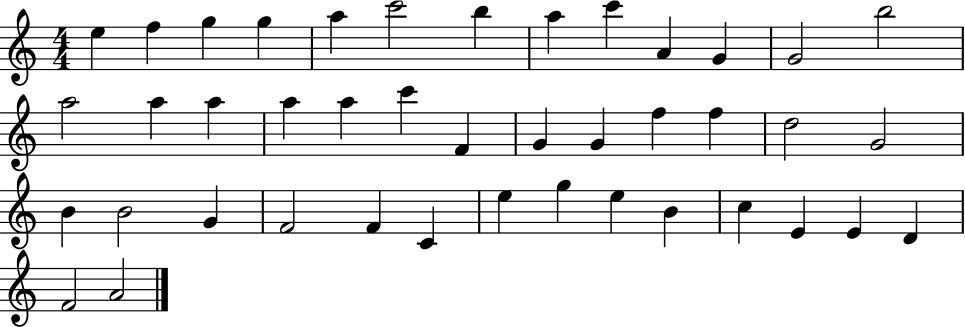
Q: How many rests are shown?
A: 0